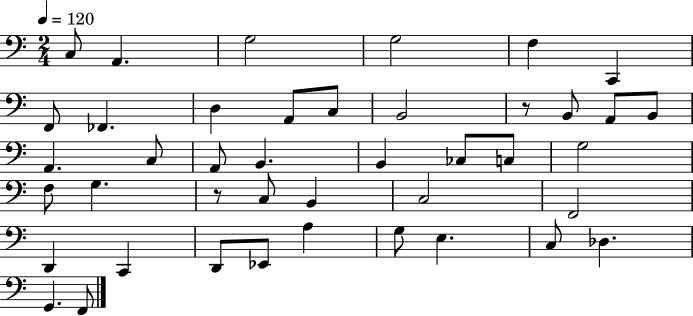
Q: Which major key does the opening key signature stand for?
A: C major